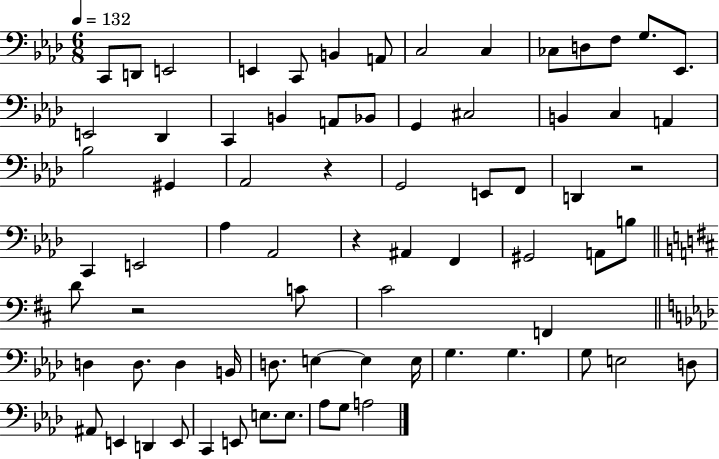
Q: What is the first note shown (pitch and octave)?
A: C2